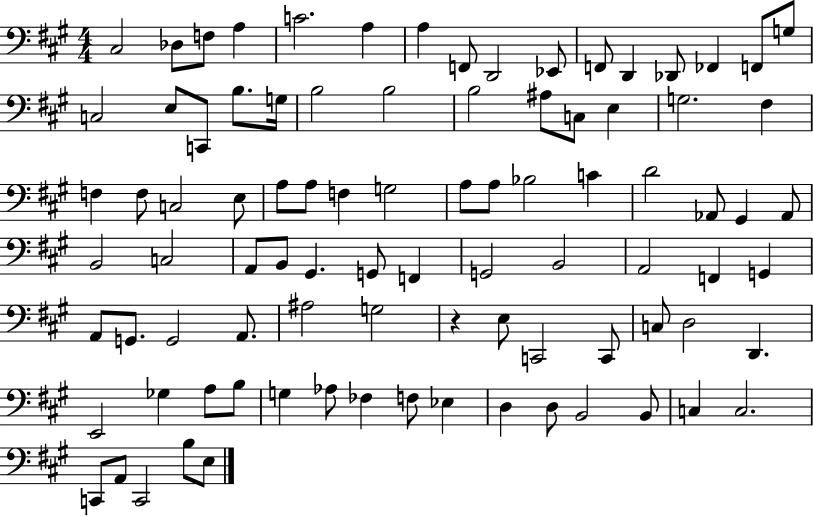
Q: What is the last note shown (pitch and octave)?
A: E3